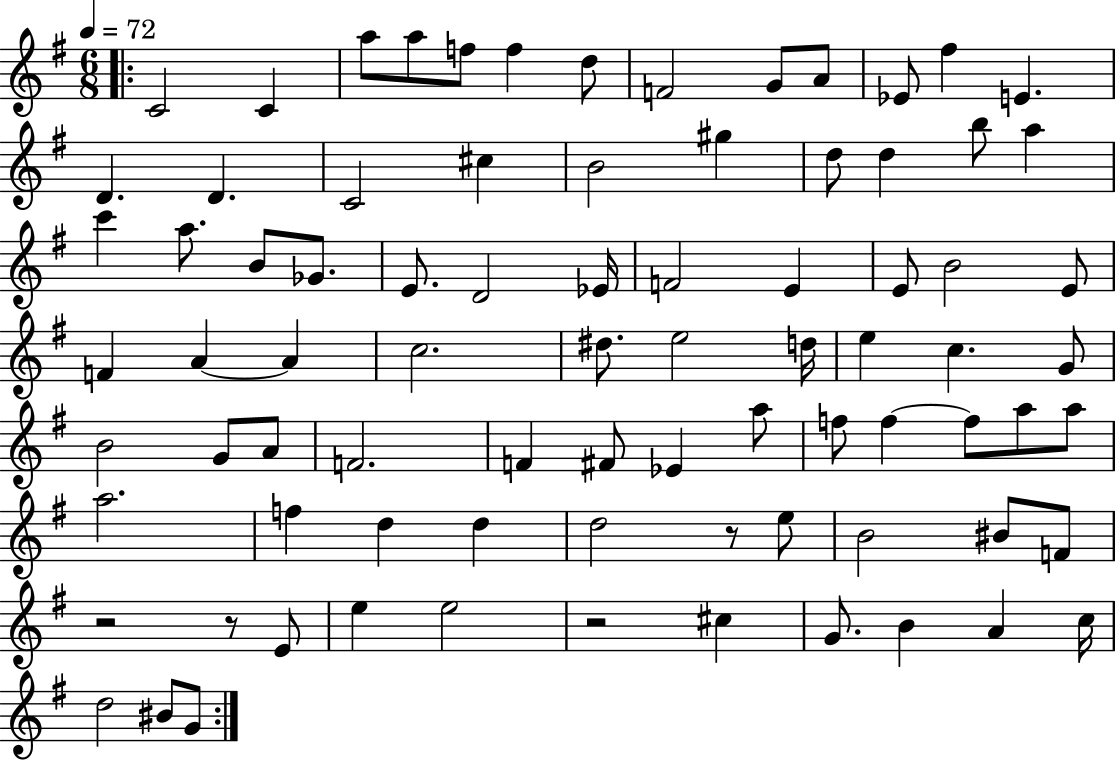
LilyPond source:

{
  \clef treble
  \numericTimeSignature
  \time 6/8
  \key g \major
  \tempo 4 = 72
  \repeat volta 2 { \bar ".|:" c'2 c'4 | a''8 a''8 f''8 f''4 d''8 | f'2 g'8 a'8 | ees'8 fis''4 e'4. | \break d'4. d'4. | c'2 cis''4 | b'2 gis''4 | d''8 d''4 b''8 a''4 | \break c'''4 a''8. b'8 ges'8. | e'8. d'2 ees'16 | f'2 e'4 | e'8 b'2 e'8 | \break f'4 a'4~ a'4 | c''2. | dis''8. e''2 d''16 | e''4 c''4. g'8 | \break b'2 g'8 a'8 | f'2. | f'4 fis'8 ees'4 a''8 | f''8 f''4~ f''8 a''8 a''8 | \break a''2. | f''4 d''4 d''4 | d''2 r8 e''8 | b'2 bis'8 f'8 | \break r2 r8 e'8 | e''4 e''2 | r2 cis''4 | g'8. b'4 a'4 c''16 | \break d''2 bis'8 g'8 | }
}